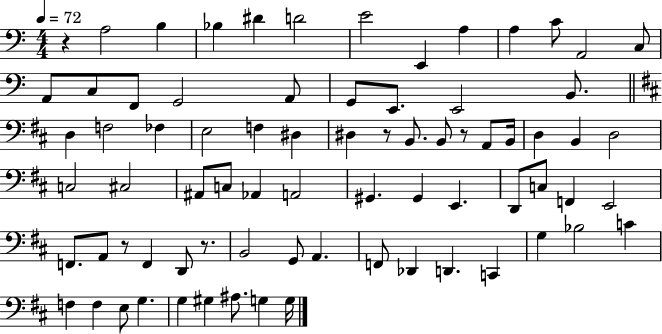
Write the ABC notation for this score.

X:1
T:
M:4/4
L:1/8
Q:1/4=72
K:C clef=bass
z2 A,4 B,2 | _B,2 ^D2 =D4 | E4 E,,2 A,2 | A,2 C A,,4 C, |
A,, C, F,, G,,4 A,, | G,, E,,3/2 E,,4 B,,3/2 ||
K:D clef=bass
D,2 =F,4 _F,2 | E,4 =F,2 ^D,2 | ^D,2 z B,,3/2 B,, z A,, B,,/2 | D,2 B,,2 D,4 |
=C,4 ^C,4 | ^A,, =C, _A,,2 =A,,4 | ^G,,3 ^G,,2 E,,3 | D,, =C, =F,,2 E,,4 |
=F,,3/2 A,, z =F,,2 D,, z3/2 | B,,4 G,, A,,3 | =F,, _D,,2 =D,,3 =C,,2 | G,2 _B,4 =C2 |
=F,2 =F,2 E, G,3 | G,2 ^G,2 ^A,3/2 =G,2 =G,/2 |]